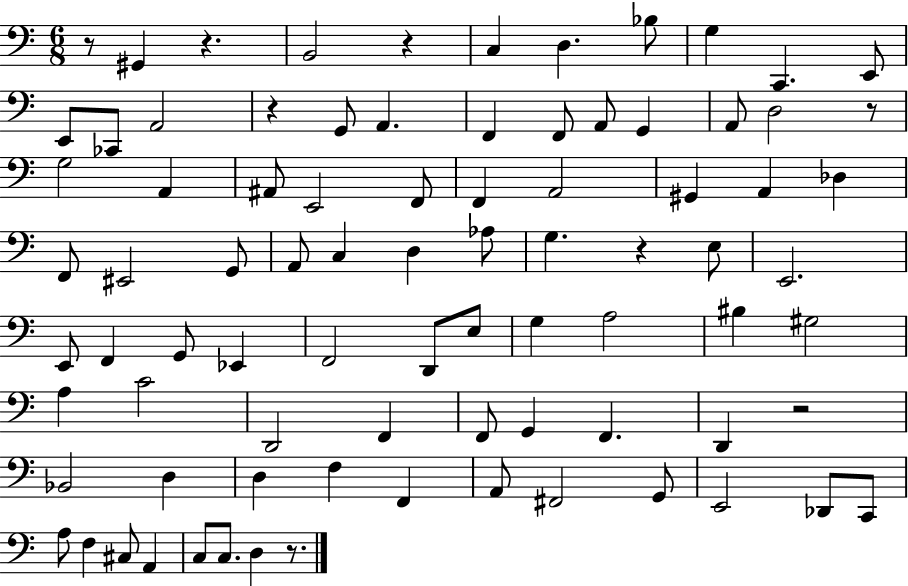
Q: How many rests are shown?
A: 8